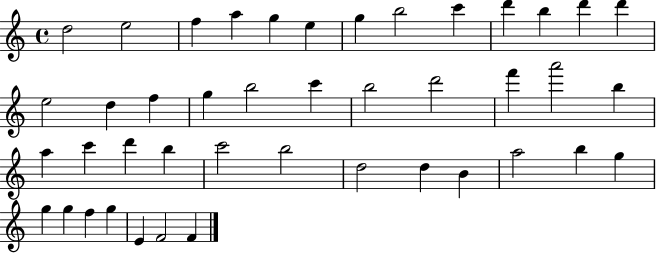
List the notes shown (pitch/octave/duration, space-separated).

D5/h E5/h F5/q A5/q G5/q E5/q G5/q B5/h C6/q D6/q B5/q D6/q D6/q E5/h D5/q F5/q G5/q B5/h C6/q B5/h D6/h F6/q A6/h B5/q A5/q C6/q D6/q B5/q C6/h B5/h D5/h D5/q B4/q A5/h B5/q G5/q G5/q G5/q F5/q G5/q E4/q F4/h F4/q